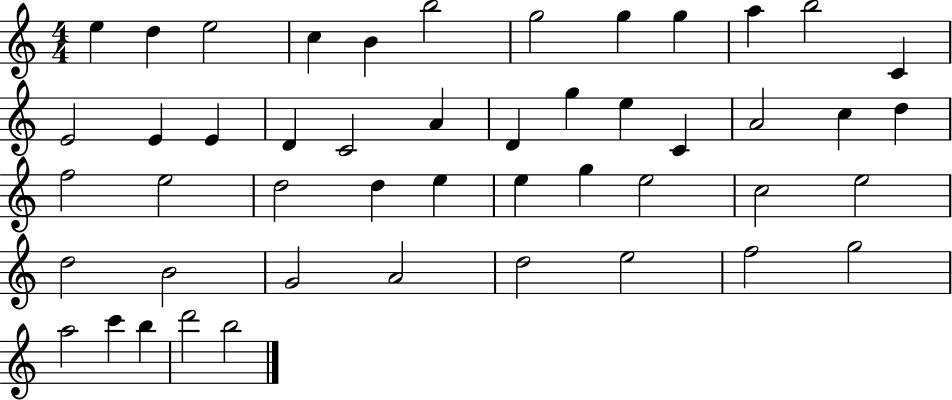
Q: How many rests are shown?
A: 0